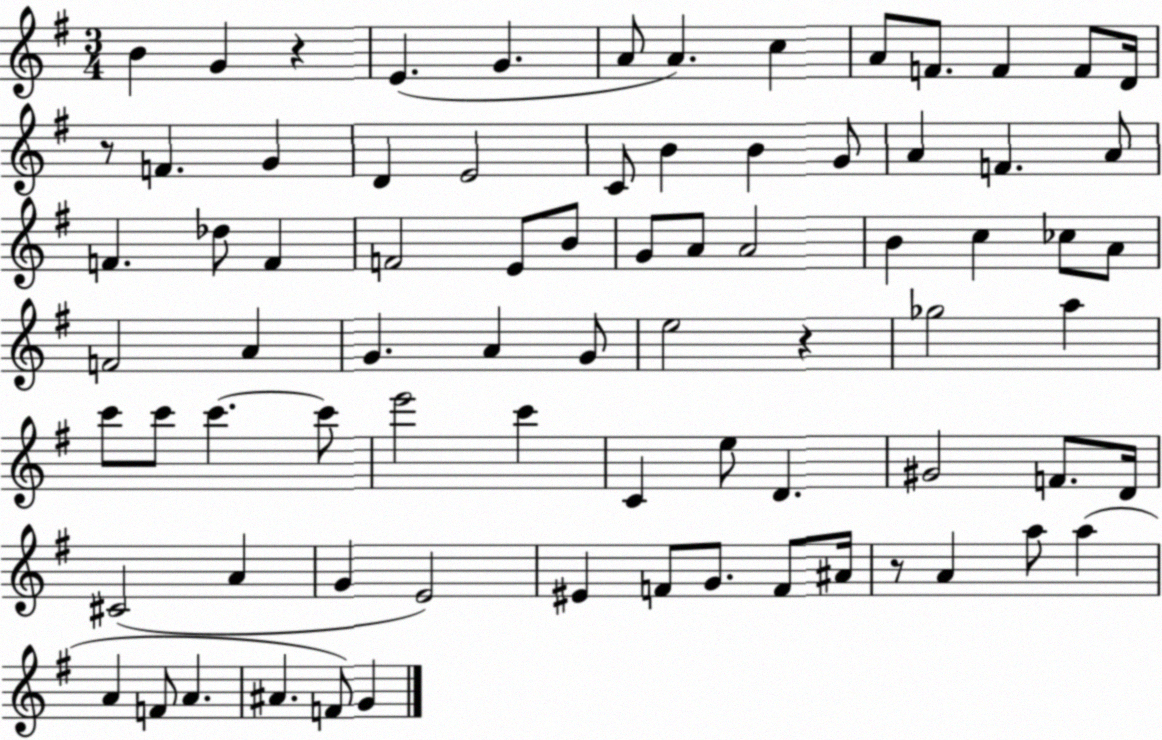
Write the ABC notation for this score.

X:1
T:
M:3/4
L:1/8
K:G
B2 G2 z2 | (E3 G3 | A A3) c2 | A =F3/2 =F2 =F D/2 |
z =F3 G2 | D2 E4 | C B2 B2 G | A2 =F3 A |
=F3 _d =F2 | =F4 E B | G A A4 | B2 c2 _c A |
=F4 A2 | G3 A2 G | e4 z2 | _g4 a2 |
c' c' c'3- c' | e'4 c'2 | C2 e D3 | ^G4 =F3/2 D/2 |
(^C4 A2 | G2 E4) | ^E2 =F G3/2 =F ^A/2 | z A2 a (a2 |
A2 =F A3 | ^A3 =F) G2 |]